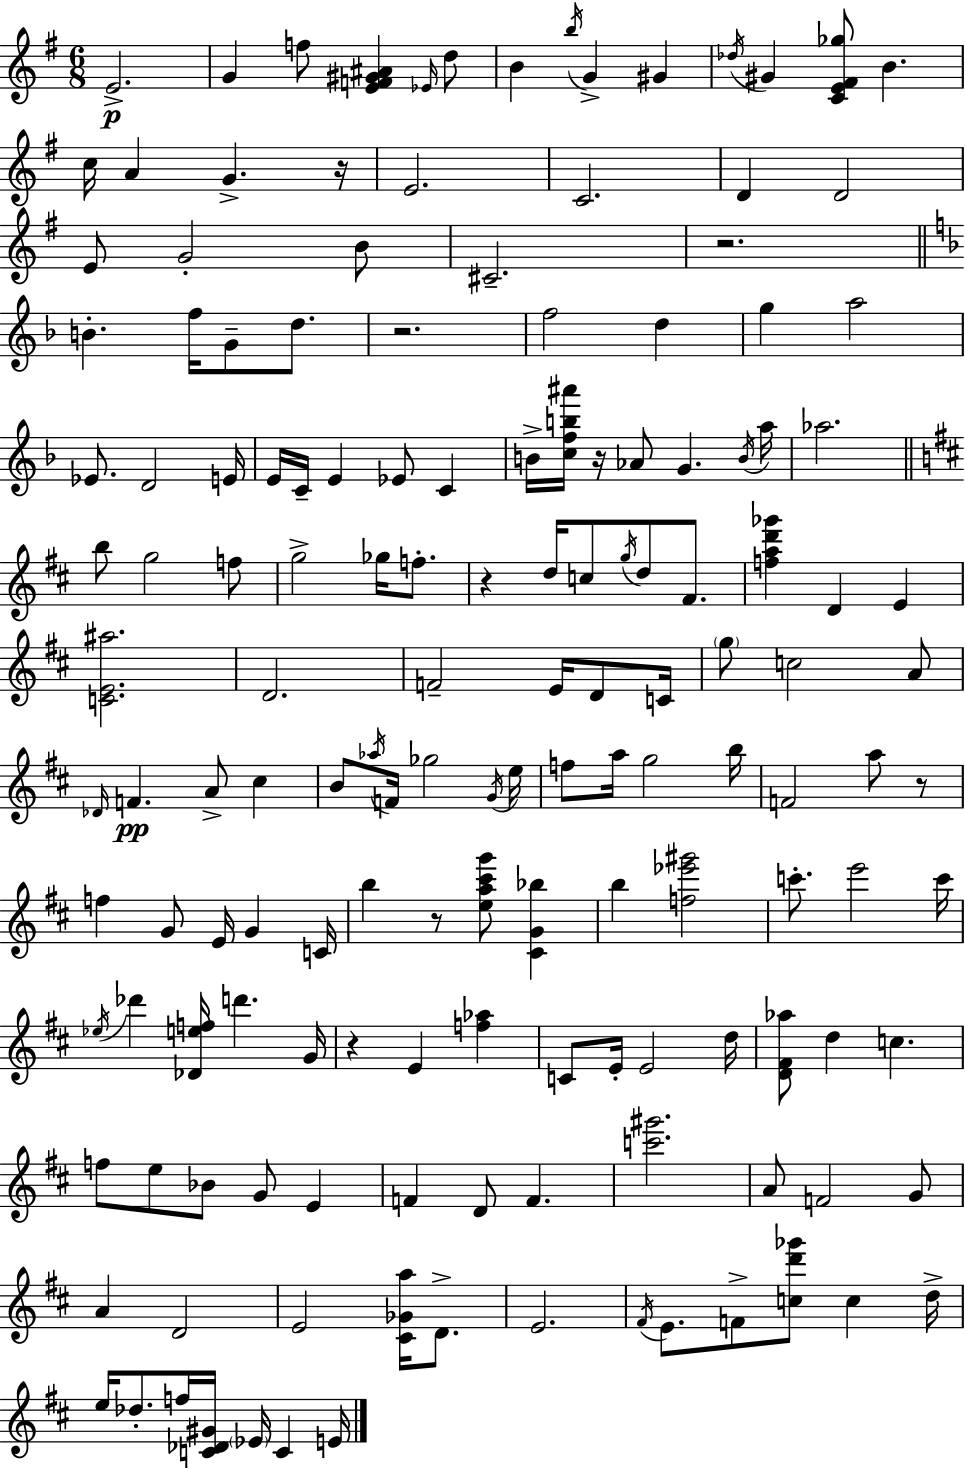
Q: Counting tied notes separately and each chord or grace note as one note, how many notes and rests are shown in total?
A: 153